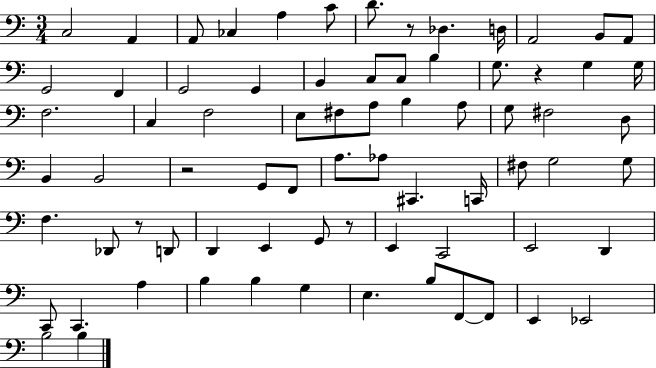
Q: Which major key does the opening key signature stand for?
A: C major